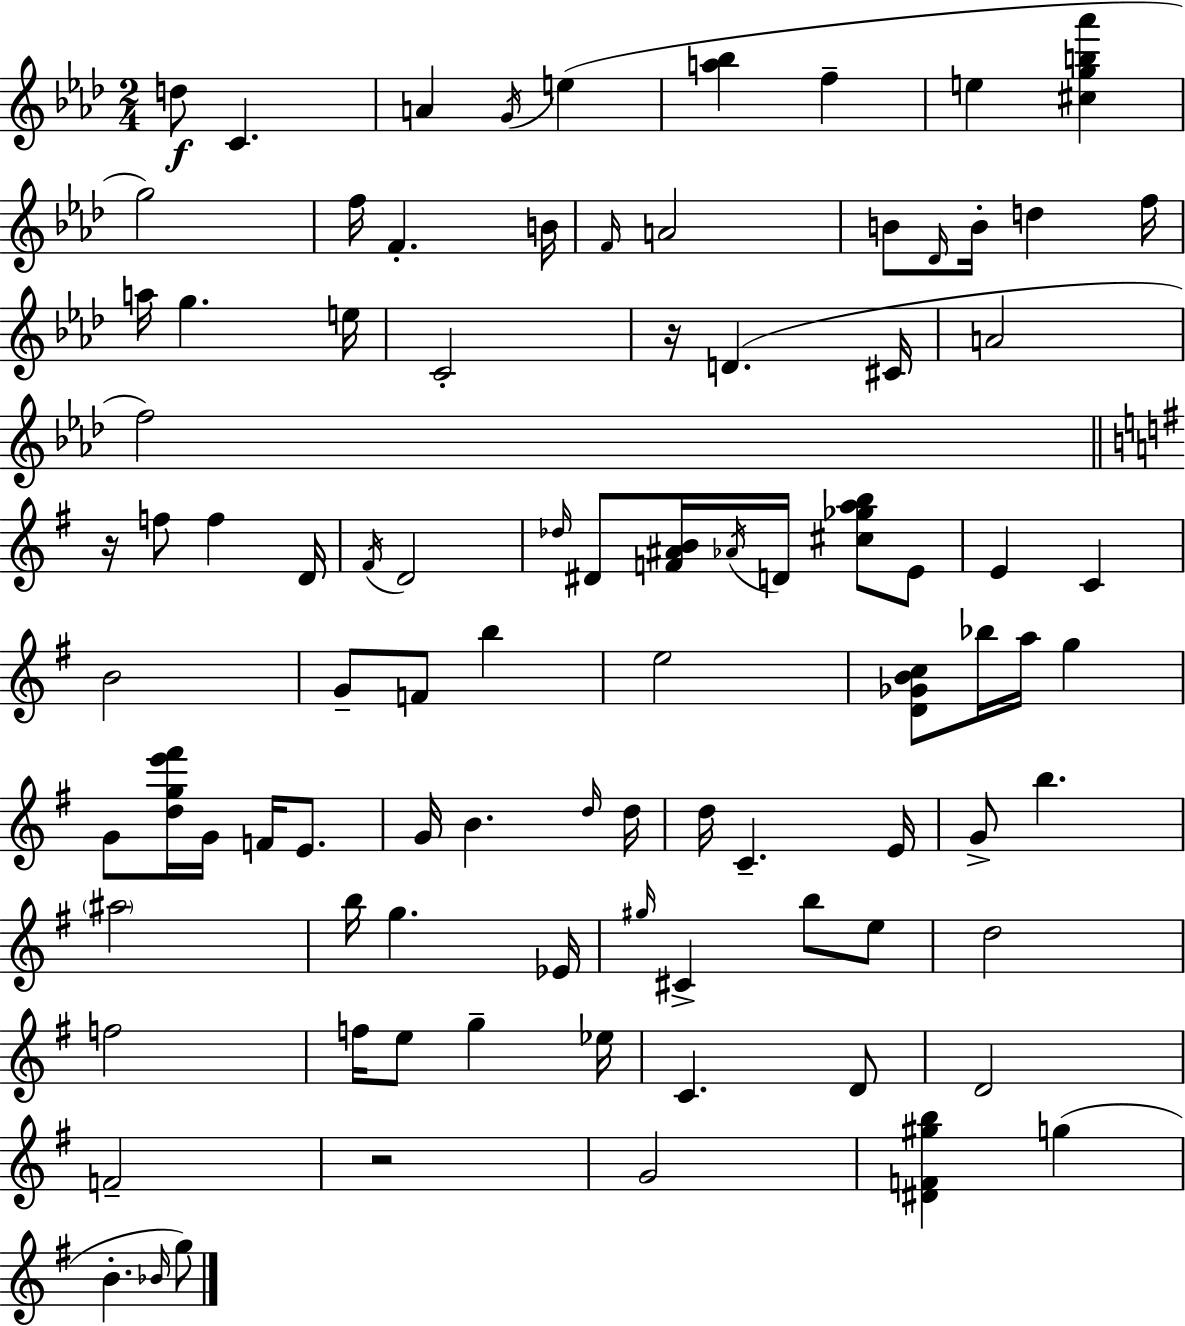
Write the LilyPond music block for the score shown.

{
  \clef treble
  \numericTimeSignature
  \time 2/4
  \key f \minor
  d''8\f c'4. | a'4 \acciaccatura { g'16 } e''4( | <a'' bes''>4 f''4-- | e''4 <cis'' g'' b'' aes'''>4 | \break g''2) | f''16 f'4.-. b'16 | \grace { f'16 } a'2 | b'8 \grace { des'16 } b'16-. d''4 f''16 | \break a''16 g''4. e''16 | c'2-. | r16 d'4.( cis'16 | a'2 | \break f''2) | \bar "||" \break \key g \major r16 f''8 f''4 d'16 | \acciaccatura { fis'16 } d'2 | \grace { des''16 } dis'8 <f' ais' b'>16 \acciaccatura { aes'16 } d'16 <cis'' ges'' a'' b''>8 e'8 | e'4 c'4 | \break b'2 | g'8-- f'8 b''4 | e''2 | <d' ges' b' c''>8 bes''16 a''16 g''4 | \break g'8 <d'' g'' e''' fis'''>16 g'16 f'16 e'8. | g'16 b'4. \grace { d''16 } d''16 | d''16 c'4.-- e'16 | g'8-> b''4. | \break \parenthesize ais''2 | b''16 g''4. ees'16 | \grace { gis''16 } cis'4-> b''8 e''8 | d''2 | \break f''2 | f''16 e''8 g''4-- ees''16 | c'4. d'8 | d'2 | \break f'2-- | r2 | g'2 | <dis' f' gis'' b''>4 g''4( | \break b'4.-. \grace { bes'16 } g''8) | \bar "|."
}